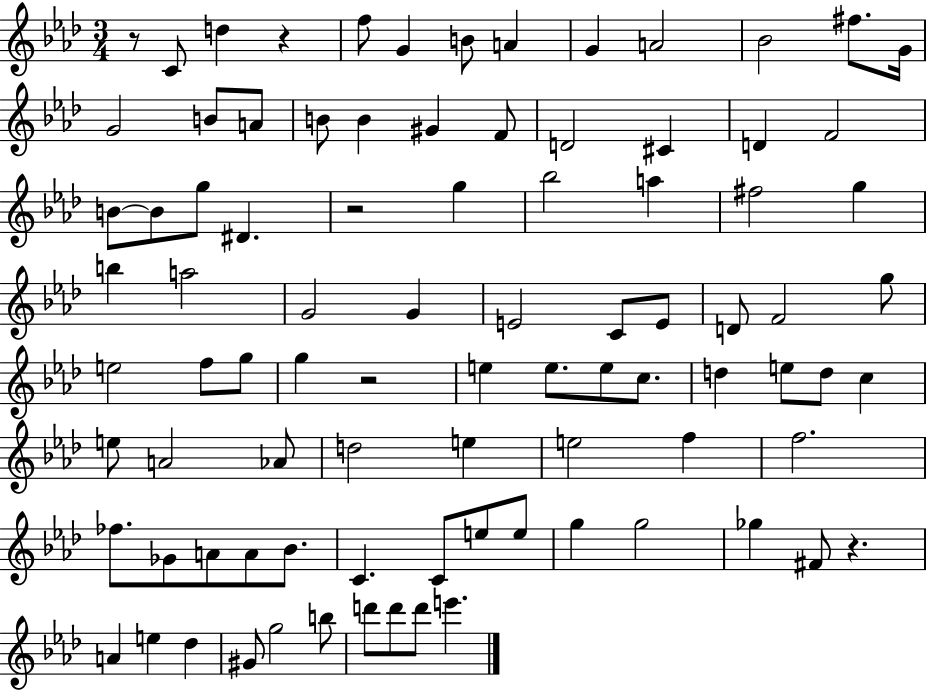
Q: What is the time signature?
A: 3/4